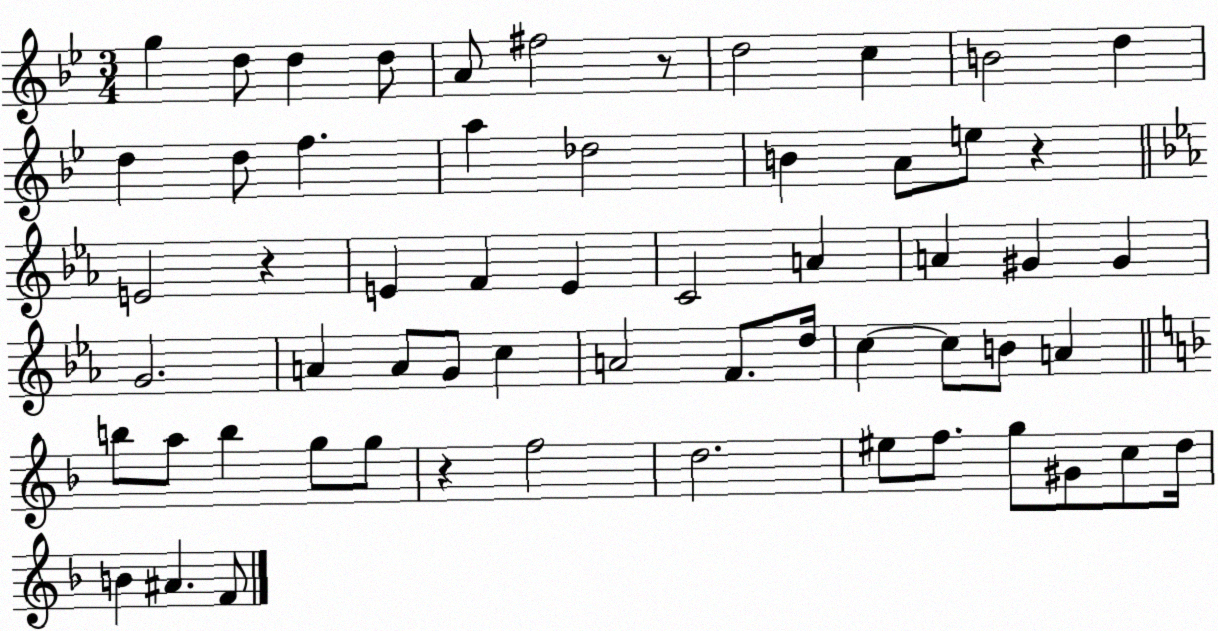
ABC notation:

X:1
T:
M:3/4
L:1/8
K:Bb
g2 d d2 d | A ^f4 z | d4 c2 | =B4 d2 |
d2 d f3 | a2 _d4 | =B2 A =e z2 ||
K:Cm
=E4 z2 | =E2 F2 =E2 | C4 =A2 | =A2 ^G2 ^G2 |
G6 | =A2 =A G c2 | =A4 F3/2 d/2 | c2- c =B =A2 ||
K:F
=b a =b2 g g | z2 f4 | d6 | ^e f3/2 g ^G c d/2 |
=B2 ^A3 F |]